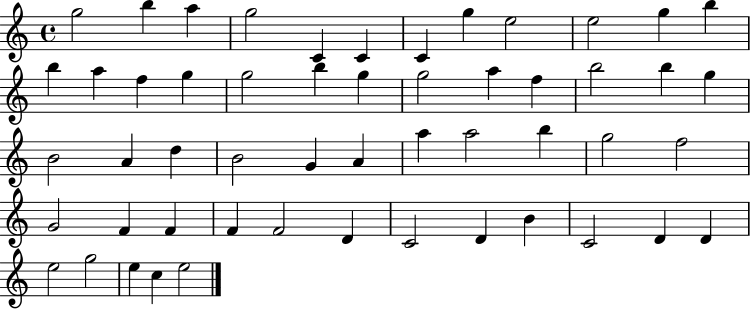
X:1
T:
M:C
L:1/8
K:C
g4 b2 a2 | g4 C2 C2 | C2 g2 e4 | e4 g2 b2 |
b2 a2 f2 g2 | g4 b2 g2 | g4 a2 f2 | b4 b2 g2 |
B4 A2 d2 | B4 G2 A2 | a2 a4 b2 | g4 f4 |
G4 F2 F2 | F2 F4 D2 | C4 D2 B2 | C4 D2 D2 |
e4 g4 | e2 c2 e4 |]